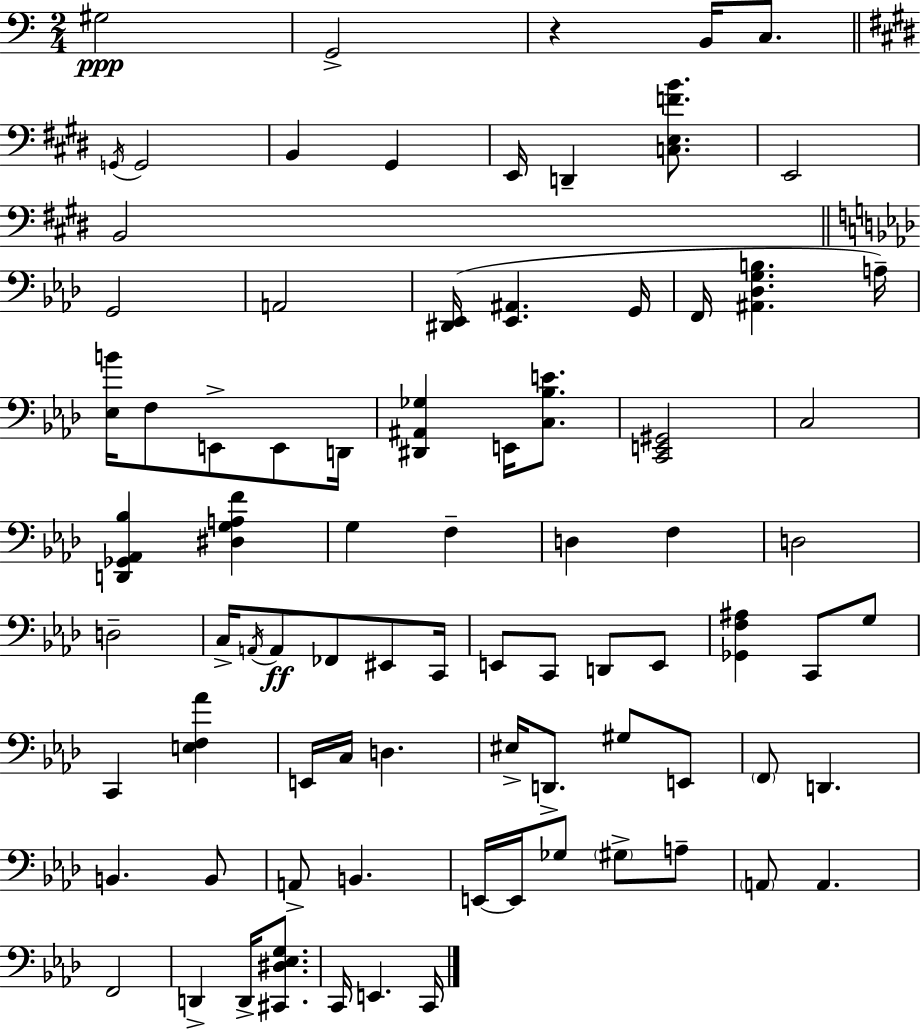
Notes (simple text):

G#3/h G2/h R/q B2/s C3/e. {G2/s} G2/h B2/q G#2/q E2/s D2/q [C3,E3,F4,B4]/e. E2/h B2/h G2/h A2/h [D#2,Eb2]/s [Eb2,A#2]/q. G2/s F2/s [A#2,Db3,G3,B3]/q. A3/s [Eb3,B4]/s F3/e E2/e E2/e D2/s [D#2,A#2,Gb3]/q E2/s [C3,Bb3,E4]/e. [C2,E2,G#2]/h C3/h [D2,Gb2,Ab2,Bb3]/q [D#3,G3,A3,F4]/q G3/q F3/q D3/q F3/q D3/h D3/h C3/s {A2/s} A2/e Fb2/e E#2/e C2/s E2/e C2/e D2/e E2/e [Gb2,F3,A#3]/q C2/e G3/e C2/q [E3,F3,Ab4]/q E2/s C3/s D3/q. E#3/s D2/e. G#3/e E2/e F2/e D2/q. B2/q. B2/e A2/e B2/q. E2/s E2/s Gb3/e G#3/e A3/e A2/e A2/q. F2/h D2/q D2/s [C#2,D#3,Eb3,G3]/e. C2/s E2/q. C2/s